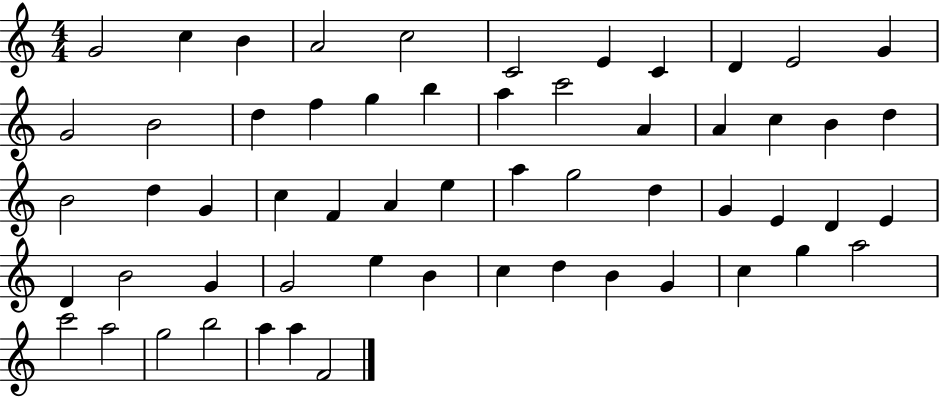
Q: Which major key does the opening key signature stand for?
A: C major